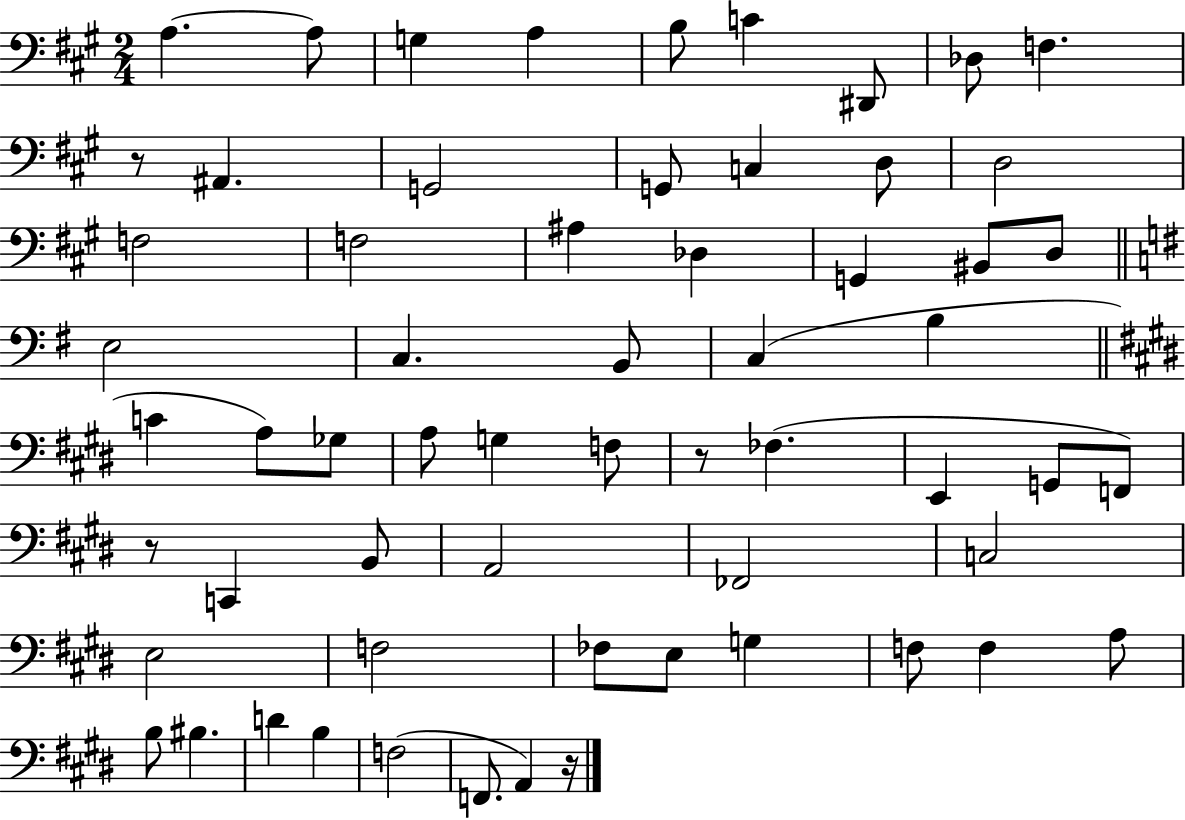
{
  \clef bass
  \numericTimeSignature
  \time 2/4
  \key a \major
  a4.~ a8 | g4 a4 | b8 c'4 dis,8 | des8 f4. | \break r8 ais,4. | g,2 | g,8 c4 d8 | d2 | \break f2 | f2 | ais4 des4 | g,4 bis,8 d8 | \break \bar "||" \break \key g \major e2 | c4. b,8 | c4( b4 | \bar "||" \break \key e \major c'4 a8) ges8 | a8 g4 f8 | r8 fes4.( | e,4 g,8 f,8) | \break r8 c,4 b,8 | a,2 | fes,2 | c2 | \break e2 | f2 | fes8 e8 g4 | f8 f4 a8 | \break b8 bis4. | d'4 b4 | f2( | f,8. a,4) r16 | \break \bar "|."
}